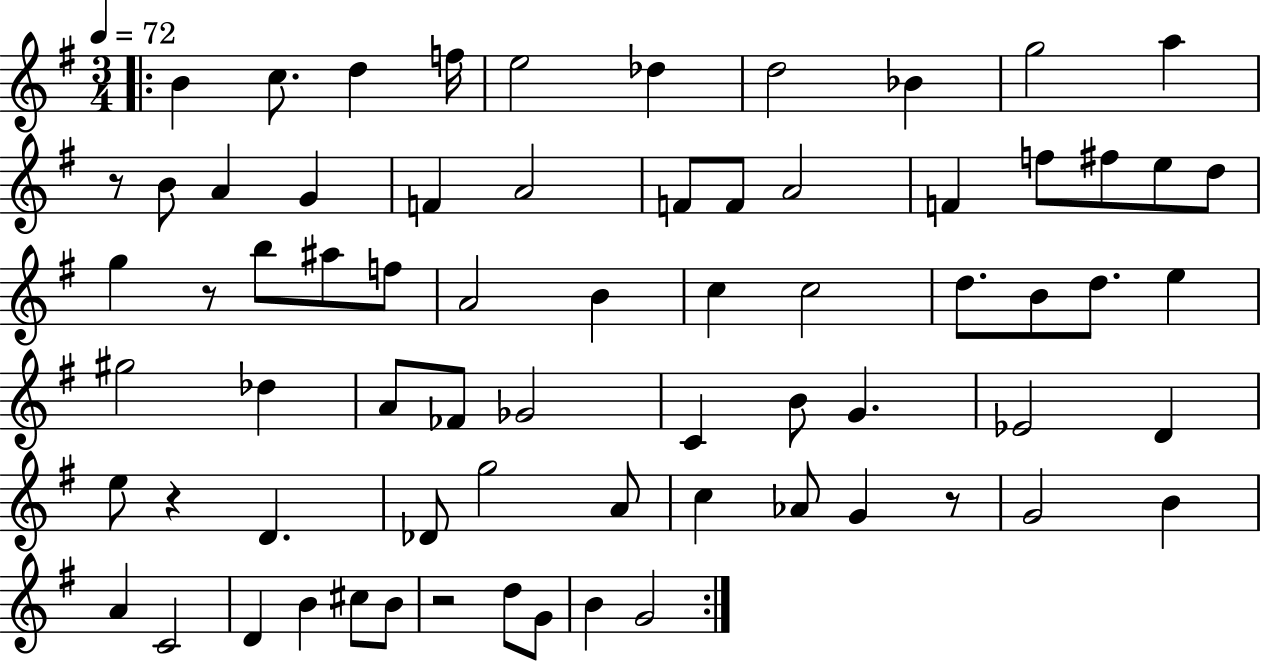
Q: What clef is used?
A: treble